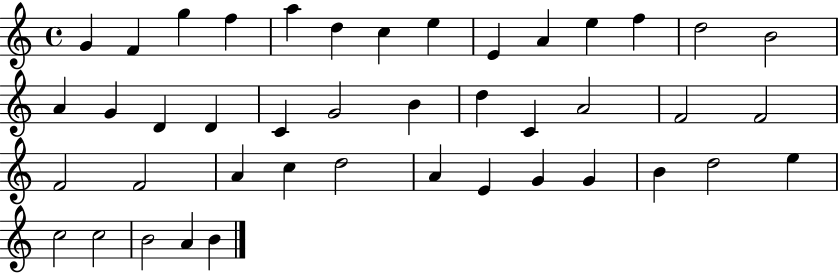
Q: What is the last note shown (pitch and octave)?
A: B4